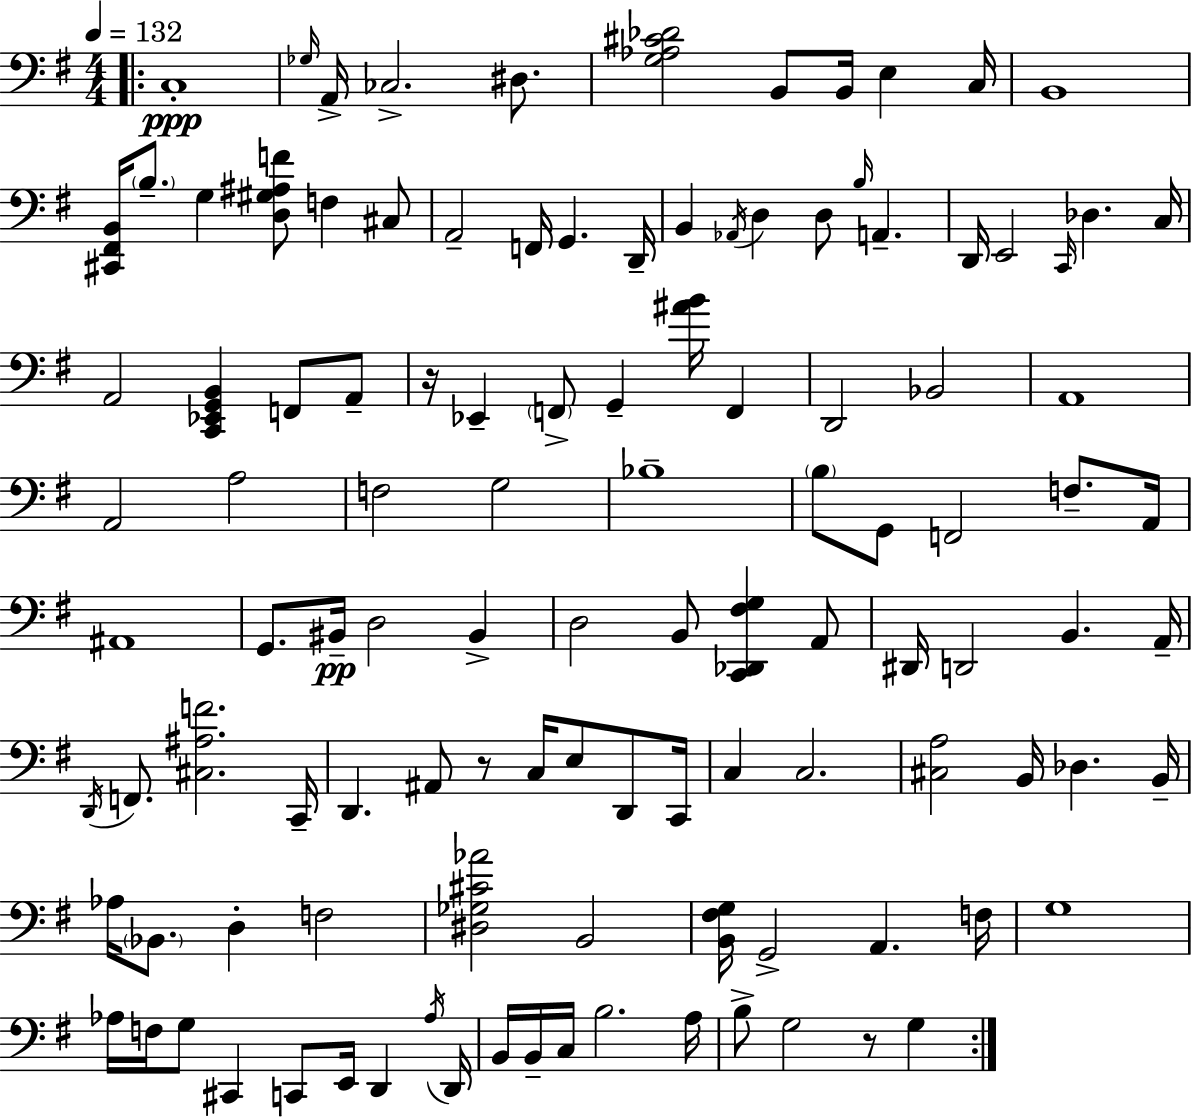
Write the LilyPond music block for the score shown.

{
  \clef bass
  \numericTimeSignature
  \time 4/4
  \key g \major
  \tempo 4 = 132
  \repeat volta 2 { \bar ".|:" c1-.\ppp | \grace { ges16 } a,16-> ces2.-> dis8. | <g aes cis' des'>2 b,8 b,16 e4 c16 | b,1 | \break <cis, fis, b,>16 \parenthesize b8.-- g4 <d gis ais f'>8 f4 cis8 | a,2-- f,16 g,4. d,16-- | b,4 \acciaccatura { aes,16 } d4 d8 \grace { b16 } a,4.-- | d,16 e,2 \grace { c,16 } des4. c16 | \break a,2 <c, ees, g, b,>4 f,8 a,8-- | r16 ees,4-- \parenthesize f,8-> g,4-- <ais' b'>16 f,4 | d,2 bes,2 | a,1 | \break a,2 a2 | f2 g2 | bes1-- | \parenthesize b8 g,8 f,2 f8.-- a,16 | \break ais,1 | g,8. bis,16--\pp d2 bis,4-> | d2 b,8 <c, des, fis g>4 a,8 | dis,16 d,2 b,4. a,16-- | \break \acciaccatura { d,16 } f,8. <cis ais f'>2. c,16-- | d,4. ais,8 r8 c16 e8 d,8 c,16 | c4 c2. | <cis a>2 b,16 des4. b,16-- | \break aes16 \parenthesize bes,8. d4-. f2 | <dis ges cis' aes'>2 b,2 | <b, fis g>16 g,2-> a,4. f16 | g1 | \break aes16 f16 g8 cis,4 c,8 e,16 d,4 \acciaccatura { aes16 } d,16 | b,16 b,16-- c16 b2. a16 | b8-> g2 r8 g4 | }
}